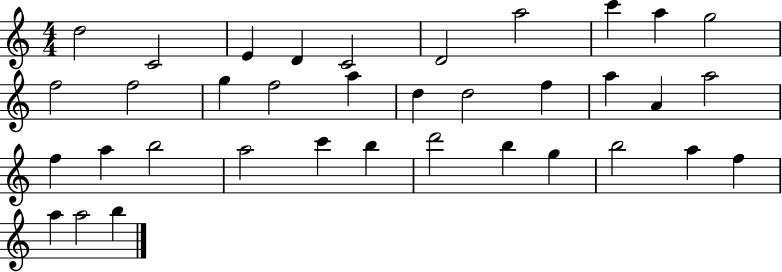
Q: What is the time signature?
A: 4/4